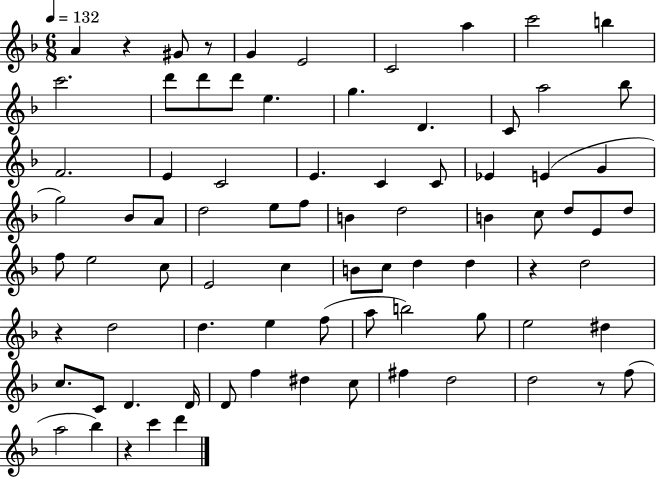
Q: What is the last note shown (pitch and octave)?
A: D6